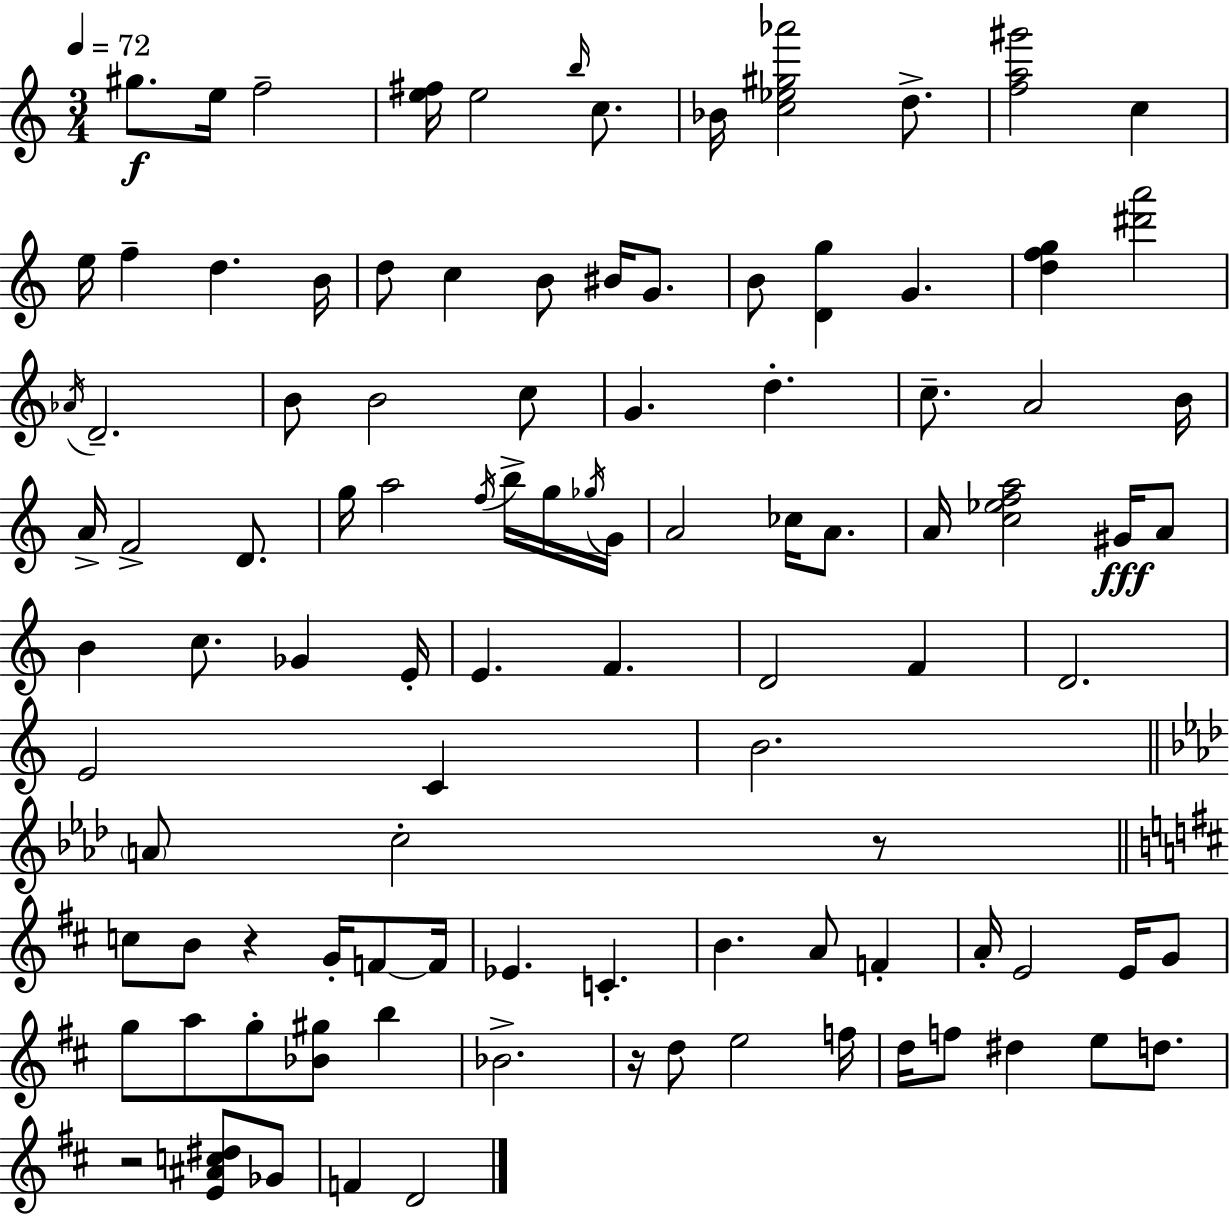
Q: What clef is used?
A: treble